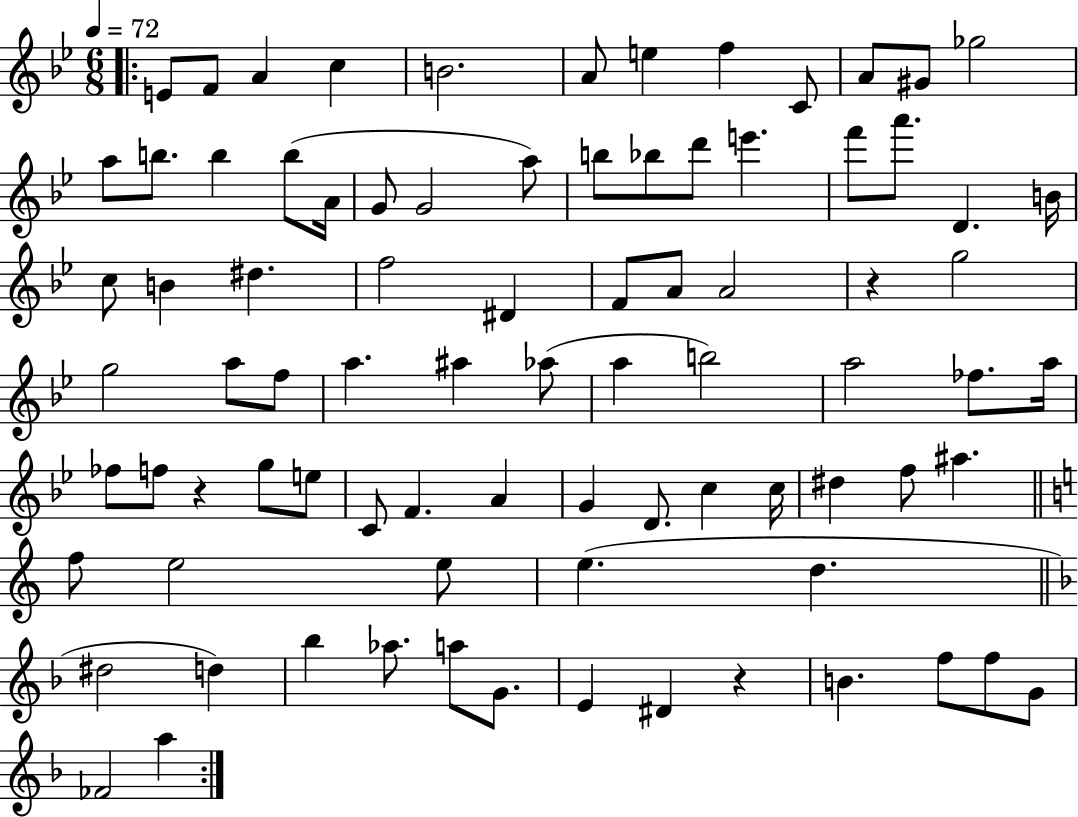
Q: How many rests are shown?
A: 3